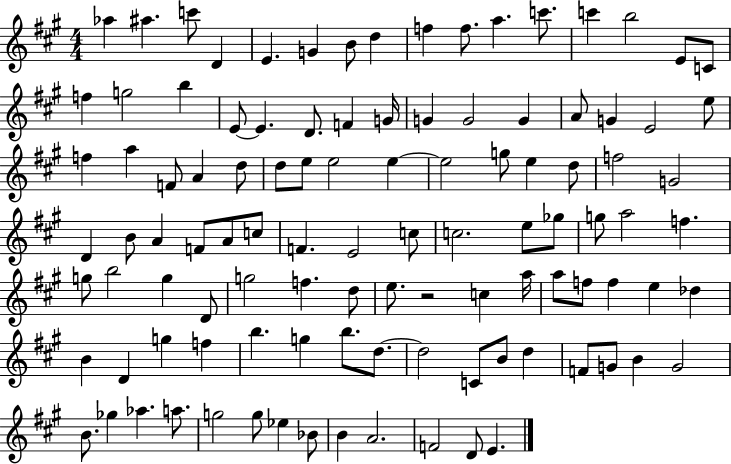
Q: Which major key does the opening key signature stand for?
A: A major